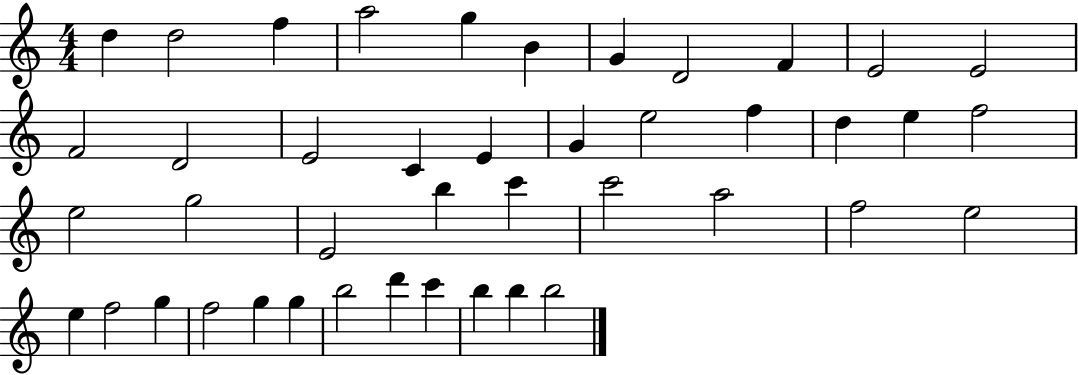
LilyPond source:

{
  \clef treble
  \numericTimeSignature
  \time 4/4
  \key c \major
  d''4 d''2 f''4 | a''2 g''4 b'4 | g'4 d'2 f'4 | e'2 e'2 | \break f'2 d'2 | e'2 c'4 e'4 | g'4 e''2 f''4 | d''4 e''4 f''2 | \break e''2 g''2 | e'2 b''4 c'''4 | c'''2 a''2 | f''2 e''2 | \break e''4 f''2 g''4 | f''2 g''4 g''4 | b''2 d'''4 c'''4 | b''4 b''4 b''2 | \break \bar "|."
}